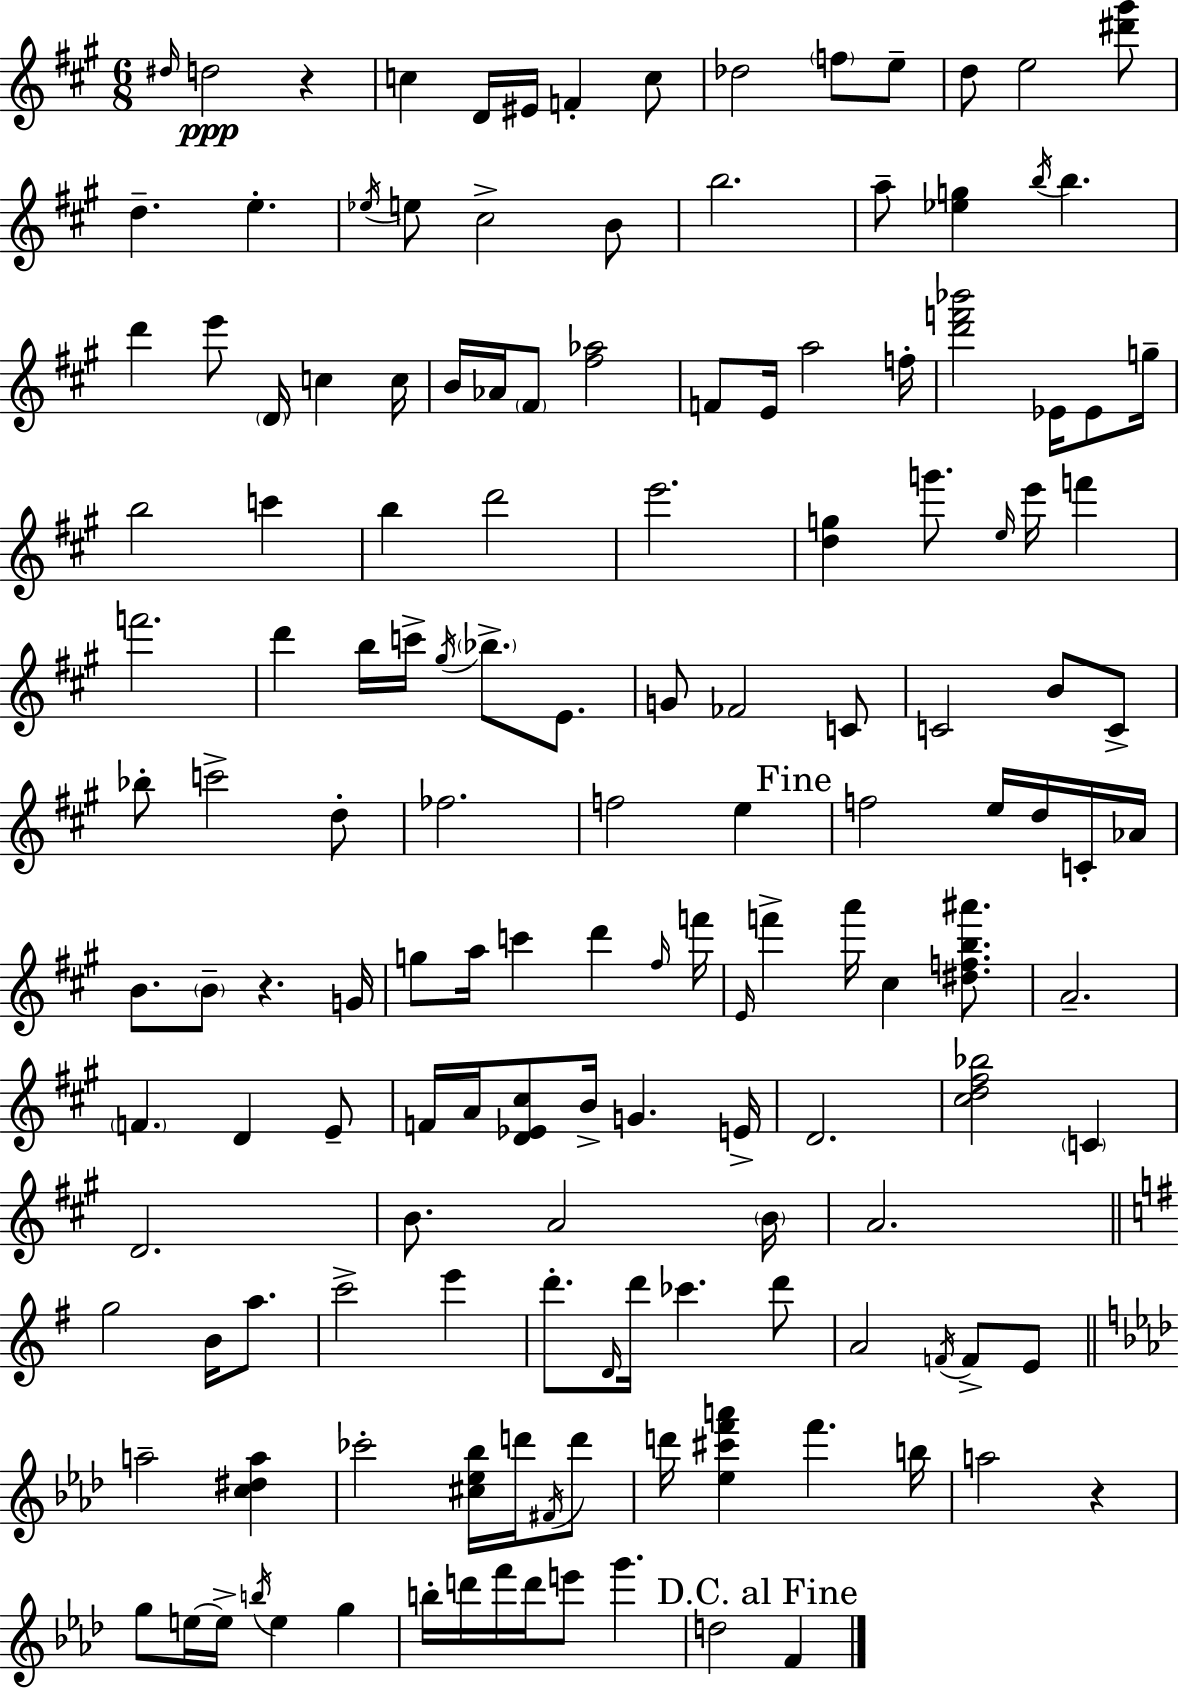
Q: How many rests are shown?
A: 3